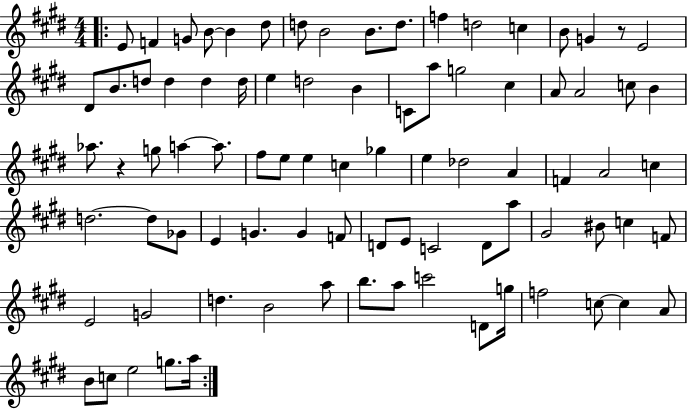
{
  \clef treble
  \numericTimeSignature
  \time 4/4
  \key e \major
  \repeat volta 2 { \bar ".|:" e'8 f'4 g'8 b'8~ b'4 dis''8 | d''8 b'2 b'8. d''8. | f''4 d''2 c''4 | b'8 g'4 r8 e'2 | \break dis'8 b'8. d''8 d''4 d''4 d''16 | e''4 d''2 b'4 | c'8 a''8 g''2 cis''4 | a'8 a'2 c''8 b'4 | \break aes''8. r4 g''8 a''4~ a''8. | fis''8 e''8 e''4 c''4 ges''4 | e''4 des''2 a'4 | f'4 a'2 c''4 | \break d''2.~ d''8 ges'8 | e'4 g'4. g'4 f'8 | d'8 e'8 c'2 d'8 a''8 | gis'2 bis'8 c''4 f'8 | \break e'2 g'2 | d''4. b'2 a''8 | b''8. a''8 c'''2 d'8 g''16 | f''2 c''8~ c''4 a'8 | \break b'8 c''8 e''2 g''8. a''16 | }
}